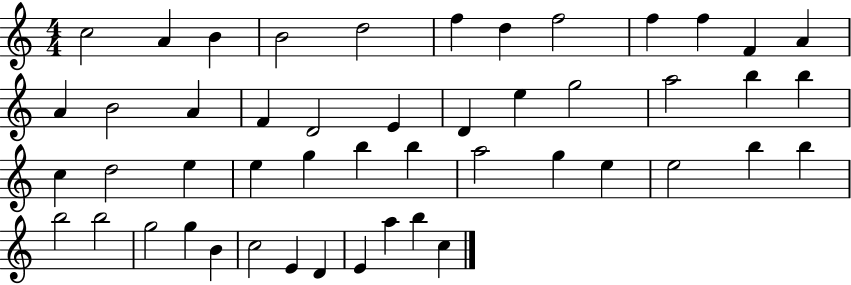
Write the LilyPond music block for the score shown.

{
  \clef treble
  \numericTimeSignature
  \time 4/4
  \key c \major
  c''2 a'4 b'4 | b'2 d''2 | f''4 d''4 f''2 | f''4 f''4 f'4 a'4 | \break a'4 b'2 a'4 | f'4 d'2 e'4 | d'4 e''4 g''2 | a''2 b''4 b''4 | \break c''4 d''2 e''4 | e''4 g''4 b''4 b''4 | a''2 g''4 e''4 | e''2 b''4 b''4 | \break b''2 b''2 | g''2 g''4 b'4 | c''2 e'4 d'4 | e'4 a''4 b''4 c''4 | \break \bar "|."
}